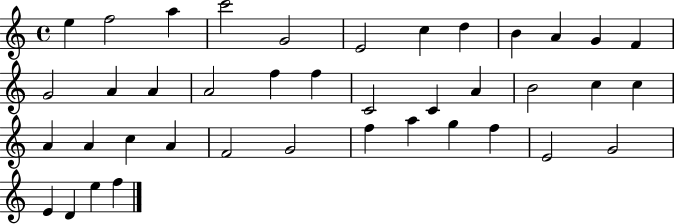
E5/q F5/h A5/q C6/h G4/h E4/h C5/q D5/q B4/q A4/q G4/q F4/q G4/h A4/q A4/q A4/h F5/q F5/q C4/h C4/q A4/q B4/h C5/q C5/q A4/q A4/q C5/q A4/q F4/h G4/h F5/q A5/q G5/q F5/q E4/h G4/h E4/q D4/q E5/q F5/q